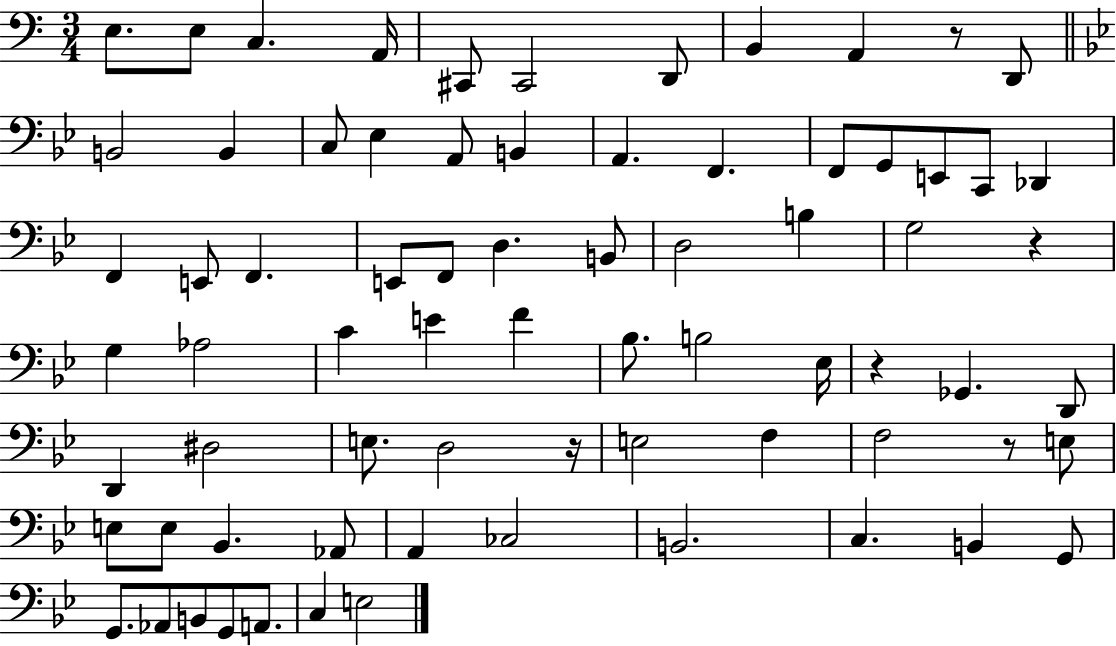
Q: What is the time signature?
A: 3/4